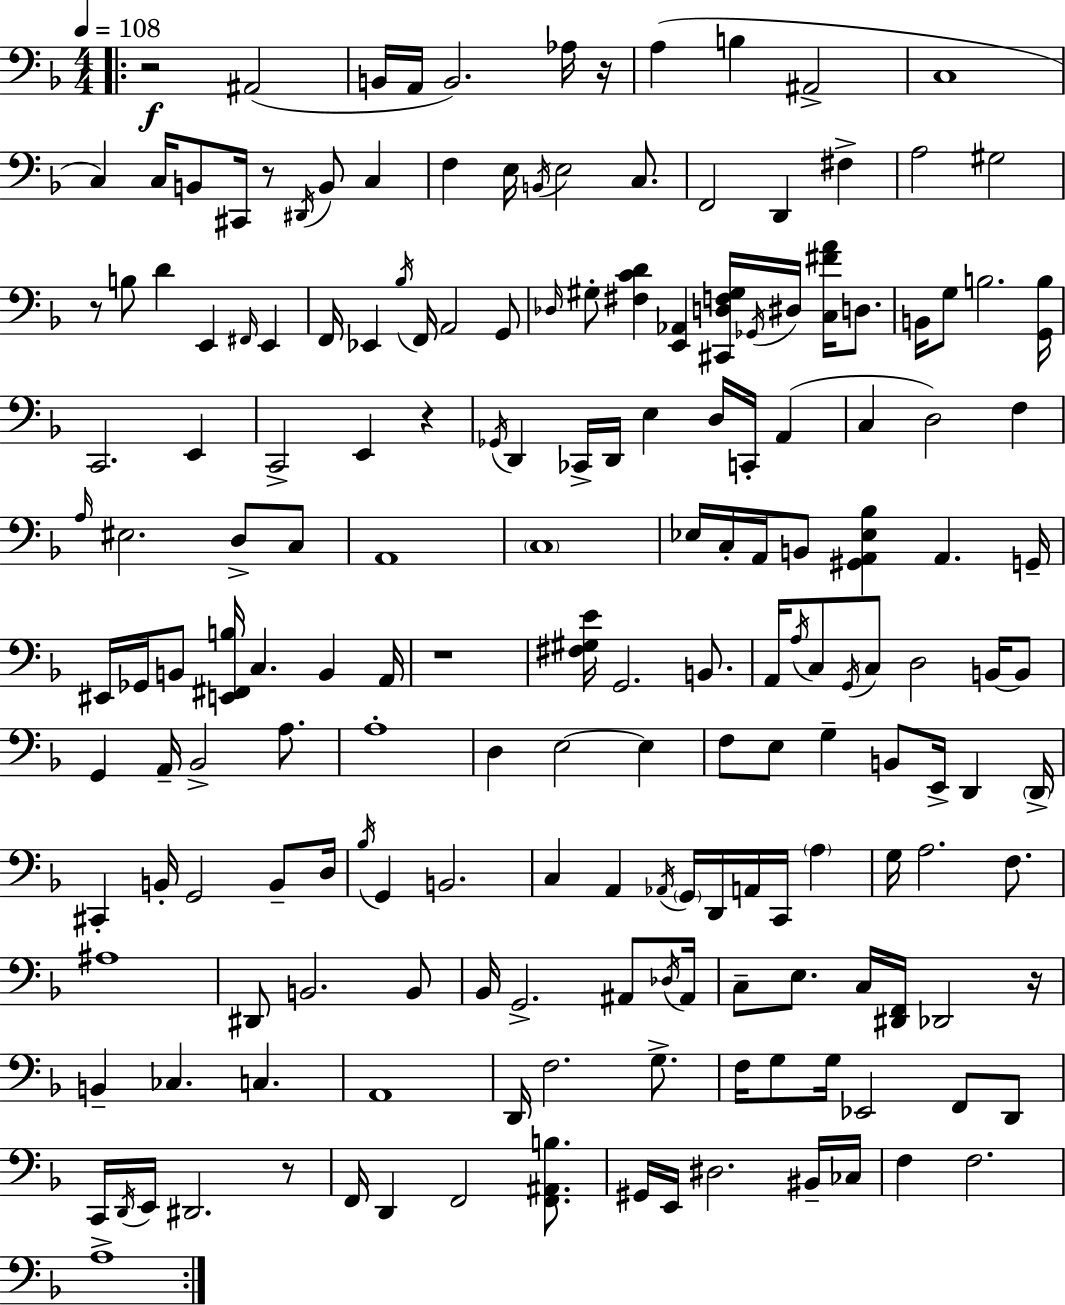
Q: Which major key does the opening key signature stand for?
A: F major